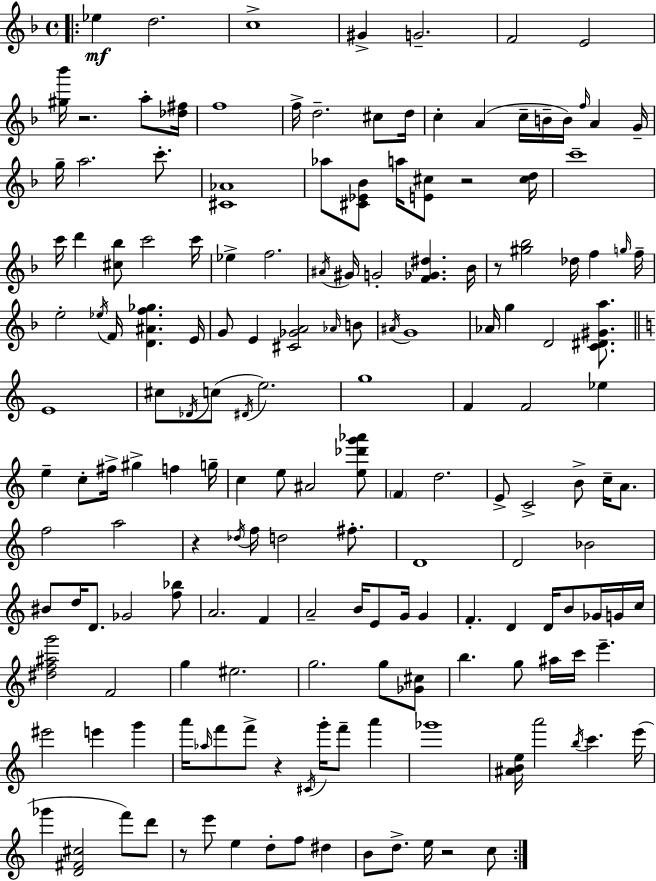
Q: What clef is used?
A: treble